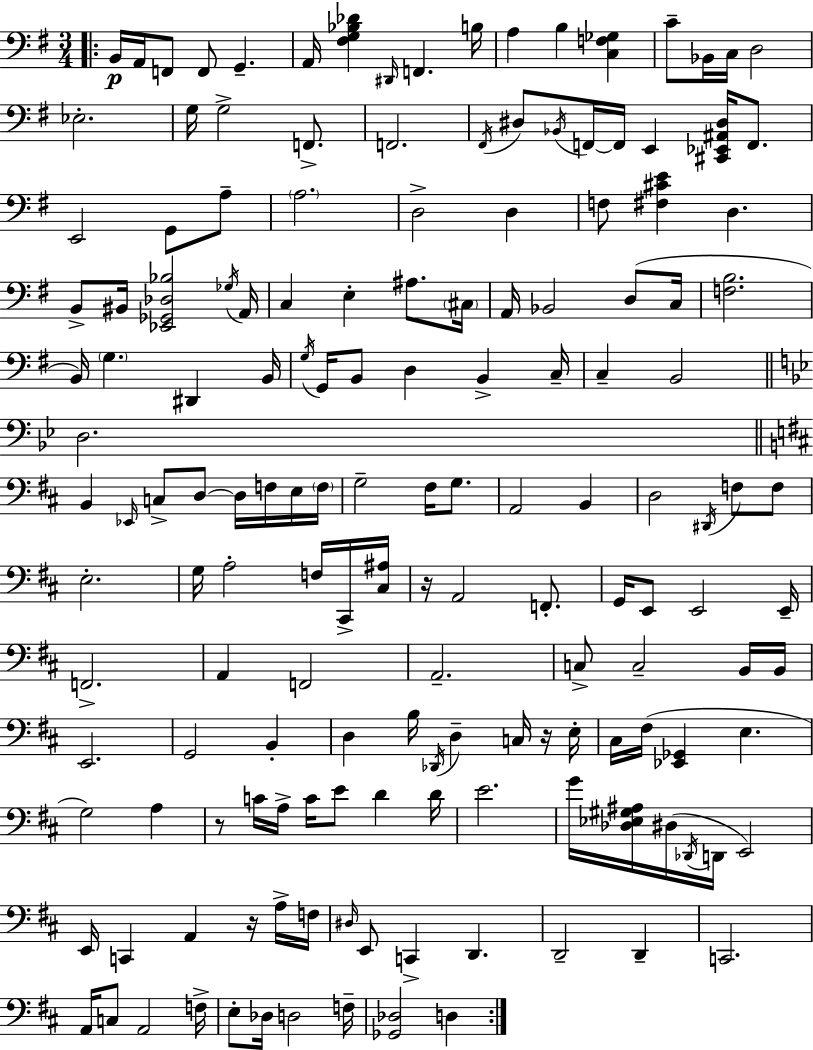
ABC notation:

X:1
T:
M:3/4
L:1/8
K:G clef=bass
|: !p!B,,/2 A,,/2 =F,, =F,, !tenuto!G,,3 | A,,/2 [F,G,_B,_D]2 {^D,,/2} =F,,3 =B,/2 | A,2 B,2 [C,=F,_G,]2 | !tenuto!C _B,,/2 C,/2 D,4 |
._E,6 | G,/2 !accent!G,4 !accent!=F,,3/2 | =F,,6 | {/F,,/2} ^D, {/_B,,/2} =F,,/2- =F,,/2 E,,2 [^C,,_E,,^A,,^D,]/2 =F,,3/2 |
E,,4 G,, !tenuto!A, | A,6 | !accent!D,4 D,2 | =F, [^F,^CE]2 D,3 |
!accent!B,, ^B,,/2 [_E,,_G,,_D,_B,]4 {/_G,/2} A,,/2 | C,2 .E,2 ^A,3/2 ^C,/2 | A,,/2 _B,,4 (D, C,/2 | [=F,B,]6 |
B,,/2) G,3 ^D,,2 B,,/2 | {/G,/2} G,,/2 B,, D,2 !accent!B,,2 !tenuto!C,/2 | !tenuto!C,2 B,,4 ||
K:Gm clef=bass
D,6 ||
K:D clef=bass
B,,2 {_E,,/2} !accent!=C, D,- D,/2 =F,/2 =E,/2 =F,/2 | !tenuto!G,4 F,/2 G,3/2 | A,,4 B,,2 | D,4 {/^D,,/2} =F, =F, |
.E,6 | G,/2 .A,4 =F,/2 !accent!C,,/2 [C,^A,]/2 | z/2 A,,4 .=F,,3/2 | G,,/2 E,, E,,4 !tenuto!E,,/2 |
!accent!=F,,6 | A,,2 =F,,4 | !tenuto!A,,6 | !accent!=C, !tenuto!=C,4 B,,/2 B,,/2 |
E,,6 | G,,4 .B,,2 | D,2 B,/2 {/_D,,/2} !tenuto!=D,2 =C,/2 z/2 .E,/2 | C,/2 (F,/2 [_E,,_G,,]2 =E,3 |
G,4) A,2 | z =C/2 !accent!A,/2 =C/2 E D2 D/2 | E6 | G/2 [_D,_E,^G,^A,]/2 (^D,/2 {/_D,,/2} =D,,/2 =E,,4) |
E,,/2 =C,,2 A,,2 z/2 !accent!A,/2 =F,/2 | {^D,/2} E,, !accent!=C,,2 =D,,3 | !tenuto!D,,4 !tenuto!D,,2 | =C,,6 |
A,,/2 =C, A,,4 !accent!=F,/2 | .E, _D,/2 =D,4 !tenuto!=F,/2 | [_G,,_D,]4 =D,2 :|